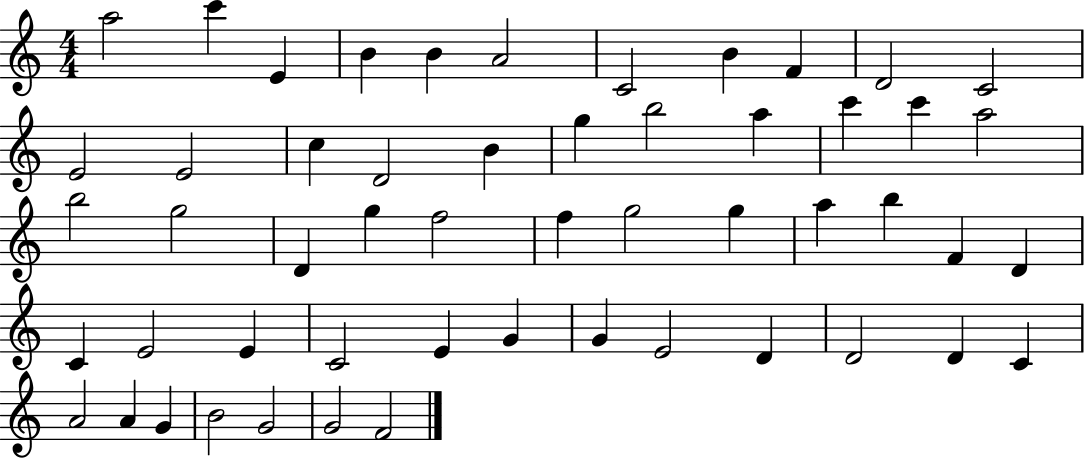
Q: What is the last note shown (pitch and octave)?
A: F4